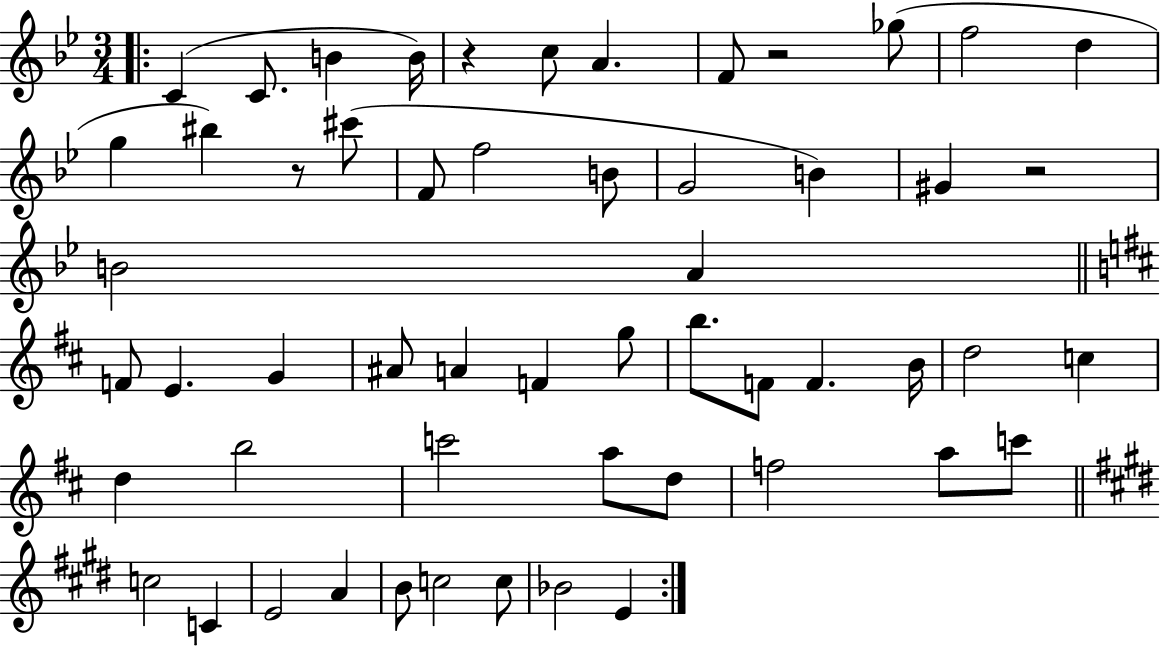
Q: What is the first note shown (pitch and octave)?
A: C4